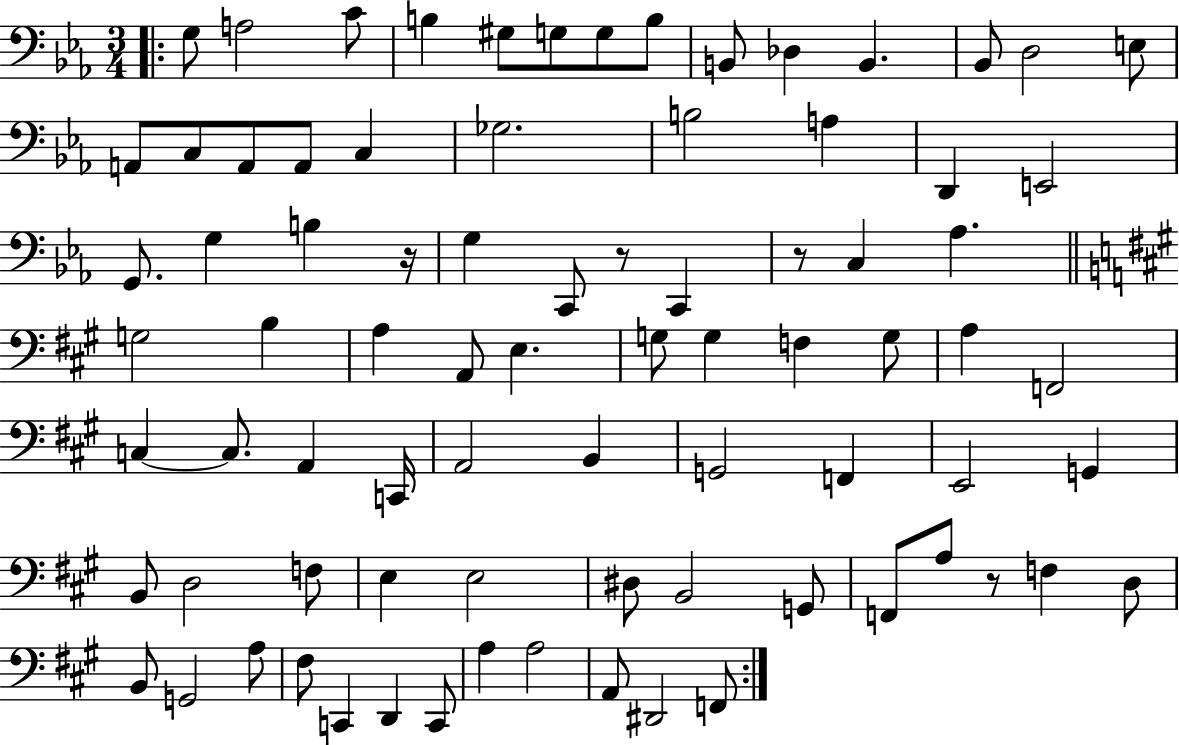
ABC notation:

X:1
T:
M:3/4
L:1/8
K:Eb clef=bass
|: G, =A,4 C | =B,2 ^G, =G, =G, =B, | =B,, _D,2 =B,,3 | B,, D,4 =E, |
=A,, C, =A,, =A,, C,2 | _G,6 | =B,4 =A,2 | D,,2 =E,,4 |
G,,3/2 G,2 =B,2 z/2 | G,2 C,, z C,,2 | z C,2 A,3 ||
K:A clef=bass
=G,4 B,2 | A,2 A,, E,3 | =G, =G,2 =F,2 =G, | A,2 =F,,4 |
=C,2- =C,3/2 A,,2 =C,,/2 | A,,4 B,,2 | =G,,4 =F,,2 | E,,4 =G,,2 |
B,, D,4 =F, | E,2 E,4 | ^D, B,,4 =G,, | =F,, A, z =F,2 D, |
B,, =G,,4 A, | F, =C,,2 D,,2 =C,, | A,2 A,4 | A,, ^D,,4 =F,, :|